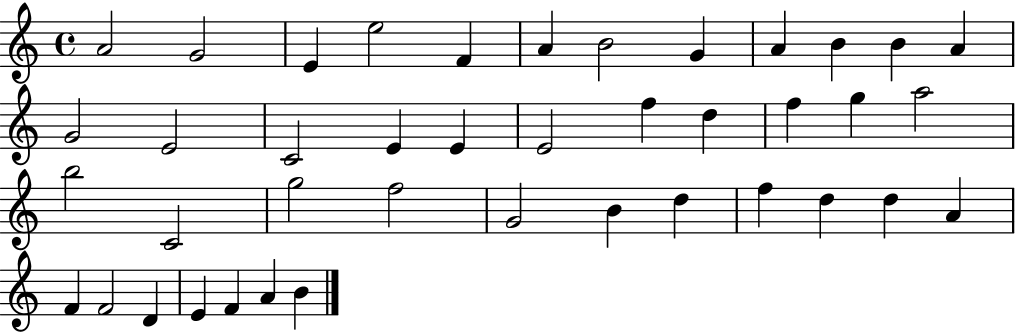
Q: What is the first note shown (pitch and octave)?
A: A4